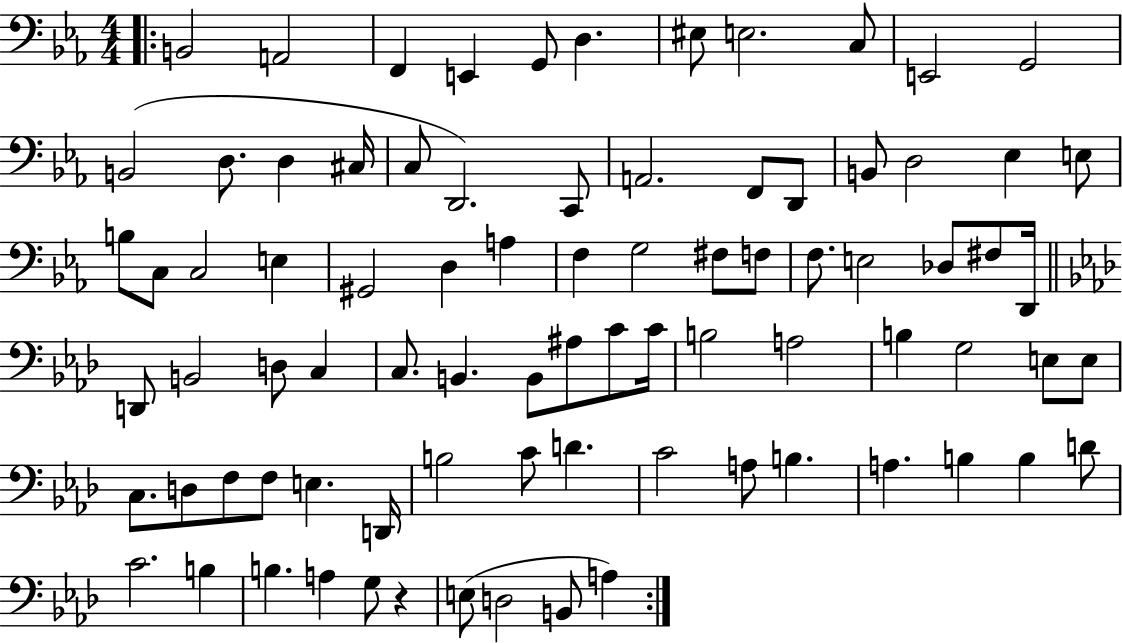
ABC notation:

X:1
T:
M:4/4
L:1/8
K:Eb clef=bass
|: =B,,4 =A,,4 | F,,2 =E,,2 G,, D,3 | ^E, =E,6 C, | =E,,4 G,,4 |
(=B,,4 D,3/2 D,2 ^C,/2 | C, D,,6) C,, | =A,,6 F,, D,, | =B,, D,4 E,2 =E, |
=B, C, C,4 =E,2 | ^G,,4 D,2 =A,2 | F,2 G,4 ^F, =F, | F,3/2 =E,4 _D, ^F, =D,,/2 ||
K:Fm clef=bass
=D,, =B,,4 =D, C,2 | C,3/2 =B,,3 =B,, ^A, C C/2 | =B,4 =A,4 | =B,2 G,4 =E, =E, |
C,3/2 =D, F, F, =E,3 =D,,/2 | =B,4 C =D3 | C4 =A, =B,3 | =A,3 =B,2 =B,2 =D |
C6 =B,2 | =B,3 =A,2 G, z2 | (=E, =D,4 =B,, =A,2) :|